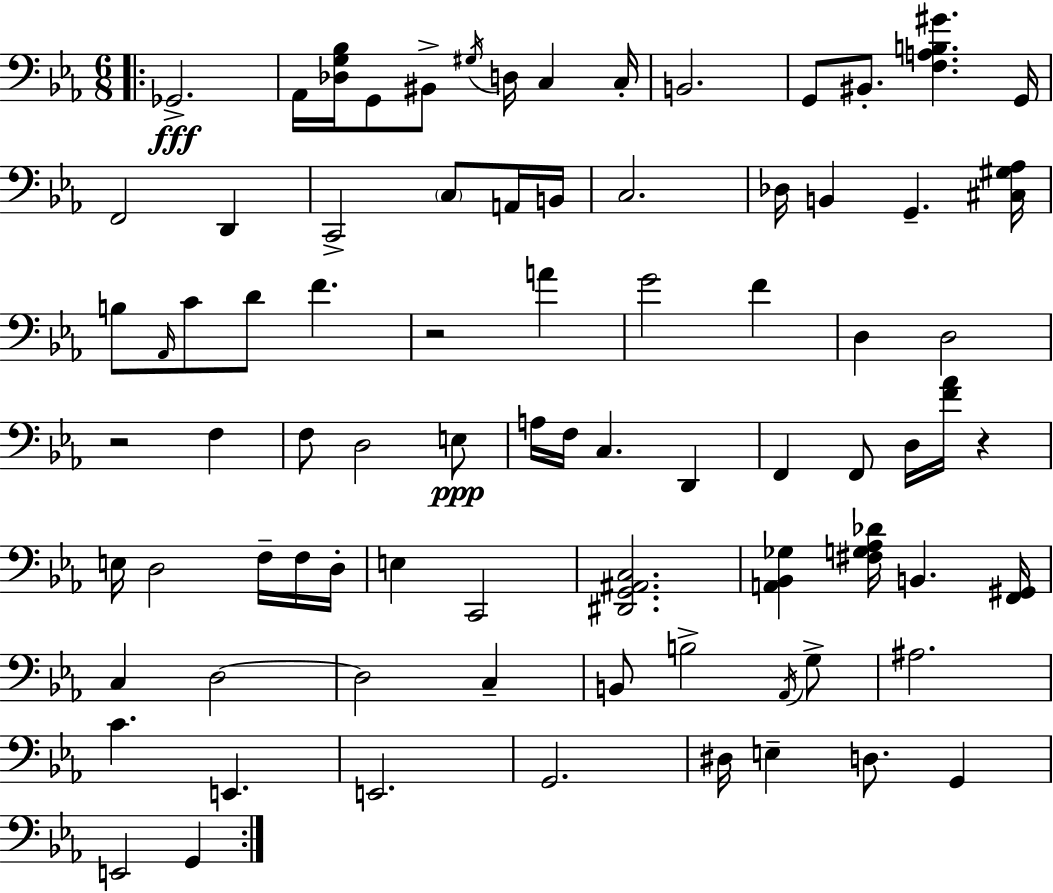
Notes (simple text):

Gb2/h. Ab2/s [Db3,G3,Bb3]/s G2/e B#2/e {G#3/s} D3/s C3/q C3/s B2/h. G2/e B#2/e. [F3,A3,B3,G#4]/q. G2/s F2/h D2/q C2/h C3/e A2/s B2/s C3/h. Db3/s B2/q G2/q. [C#3,G#3,Ab3]/s B3/e {Ab2/s} C4/e D4/e F4/q. R/h A4/q G4/h F4/q D3/q D3/h R/h F3/q F3/e D3/h E3/e A3/s F3/s C3/q. D2/q F2/q F2/e D3/s [F4,Ab4]/s R/q E3/s D3/h F3/s F3/s D3/s E3/q C2/h [D#2,G2,A#2,C3]/h. [A2,Bb2,Gb3]/q [F#3,G3,Ab3,Db4]/s B2/q. [F2,G#2]/s C3/q D3/h D3/h C3/q B2/e B3/h {Ab2/s} G3/e A#3/h. C4/q. E2/q. E2/h. G2/h. D#3/s E3/q D3/e. G2/q E2/h G2/q